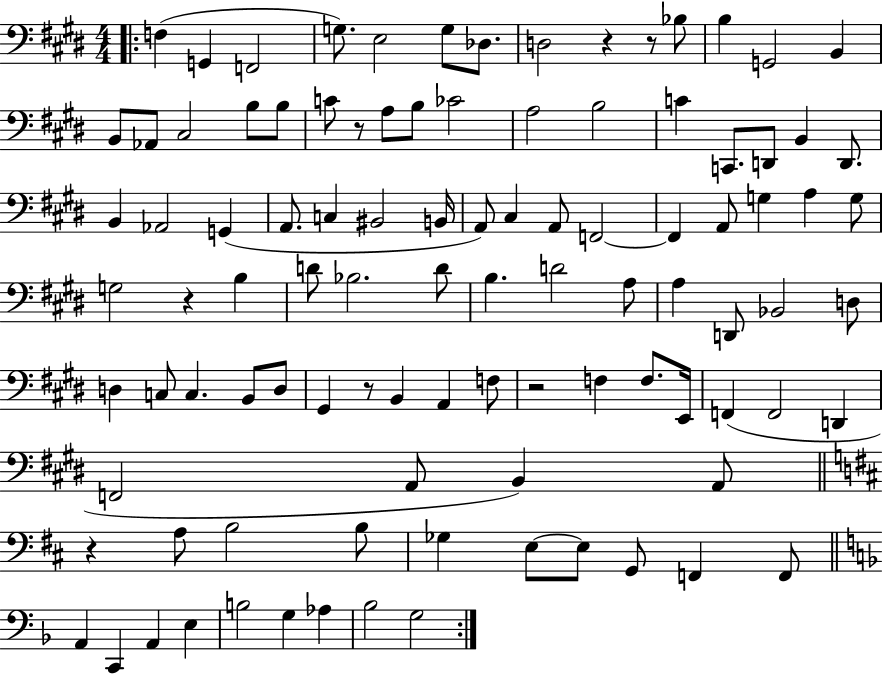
X:1
T:
M:4/4
L:1/8
K:E clef=bass
|: (=F,2 =G,,2 =F,,4 | =G,3/2) E,4 =G, _D,3/2 | =D,4 z2 z _B, | B,2 =G,,4 B,,2 |
B,, _A,, C,4 B, B, | =C z A, B, _C4 | A,4 B,4 | =C2 =C,,3/2 =D,, B,,2 =D,,3/2 |
B,,2 _A,,4 (=G,,2 | A,,3/2 =C,2 ^B,,4 =B,,/2 | A,,) C,2 A,, =F,,4- | =F,,2 A,, =G,2 A,2 =G, |
=G,4 z2 B,2 | =D _B,6 =D | B,3 =D4 A, | A,2 =D,, _B,,4 =D, |
=D,2 =C, =C,3 B,, =D, | G,,2 z B,,2 A,,2 =F, | z4 =F,2 =F,3/2 E,,/2 | (=F,,2 =F,,4 =D,,2 |
=F,,4 A,, B,,2) A,, ||
K:D clef=bass
z2 A, B,4 B, | _G,2 E,- E, =G,, =F,,2 =F,, ||
K:Dm clef=bass
A,,2 C,,2 A,,2 E,2 | =B,4 G,2 _A,2 | B,4 G,4 :|